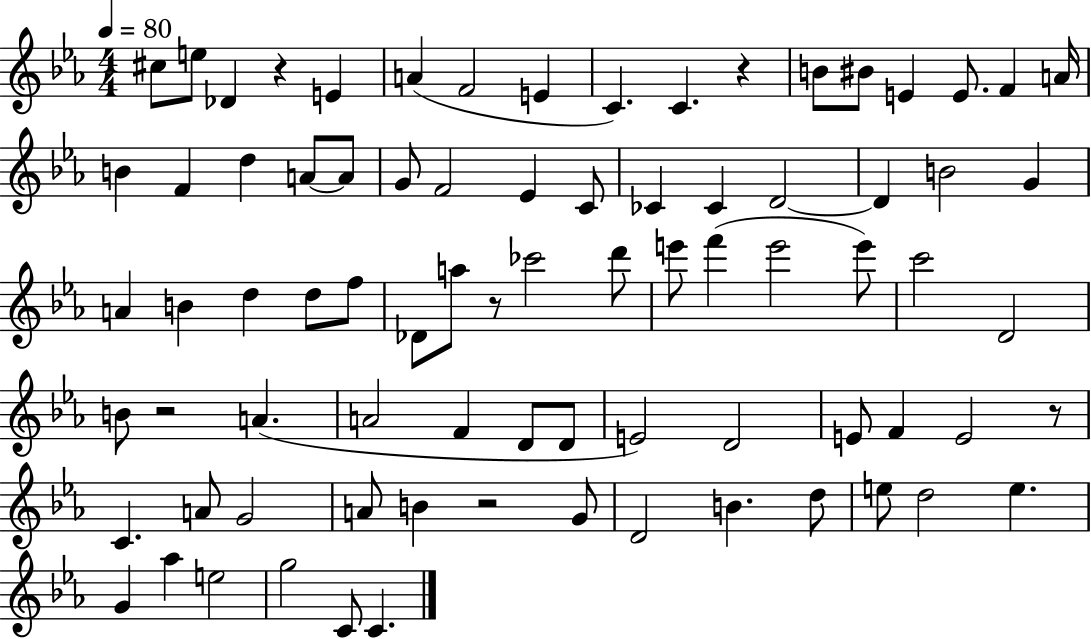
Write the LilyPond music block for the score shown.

{
  \clef treble
  \numericTimeSignature
  \time 4/4
  \key ees \major
  \tempo 4 = 80
  cis''8 e''8 des'4 r4 e'4 | a'4( f'2 e'4 | c'4.) c'4. r4 | b'8 bis'8 e'4 e'8. f'4 a'16 | \break b'4 f'4 d''4 a'8~ a'8 | g'8 f'2 ees'4 c'8 | ces'4 ces'4 d'2~ | d'4 b'2 g'4 | \break a'4 b'4 d''4 d''8 f''8 | des'8 a''8 r8 ces'''2 d'''8 | e'''8 f'''4( e'''2 e'''8) | c'''2 d'2 | \break b'8 r2 a'4.( | a'2 f'4 d'8 d'8 | e'2) d'2 | e'8 f'4 e'2 r8 | \break c'4. a'8 g'2 | a'8 b'4 r2 g'8 | d'2 b'4. d''8 | e''8 d''2 e''4. | \break g'4 aes''4 e''2 | g''2 c'8 c'4. | \bar "|."
}